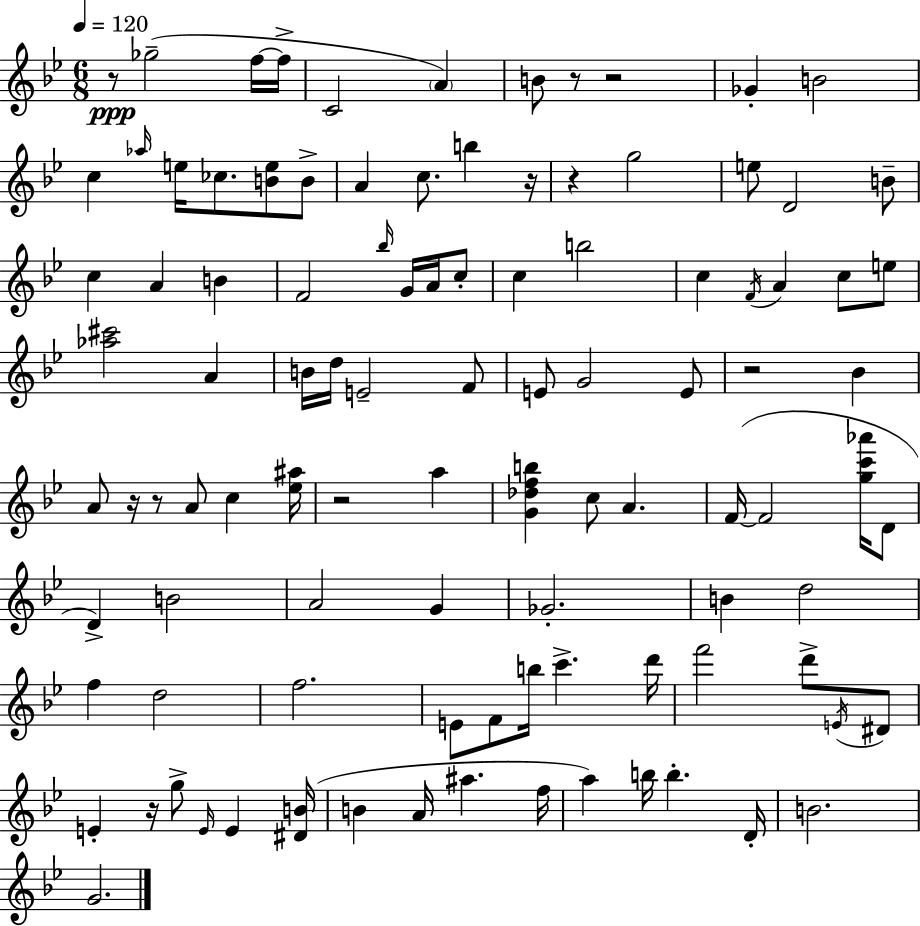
R/e Gb5/h F5/s F5/s C4/h A4/q B4/e R/e R/h Gb4/q B4/h C5/q {Ab5/s} E5/s Cb5/e. [B4,E5]/e B4/e A4/q C5/e. B5/q R/s R/q G5/h E5/e D4/h B4/e C5/q A4/q B4/q F4/h {Bb5/s} G4/s A4/s C5/e C5/q B5/h C5/q {F4/s} A4/q C5/e E5/e [Ab5,C#6]/h A4/q B4/s D5/s E4/h F4/e E4/e G4/h E4/e R/h Bb4/q A4/e R/s R/e A4/e C5/q [Eb5,A#5]/s R/h A5/q [G4,Db5,F5,B5]/q C5/e A4/q. F4/s F4/h [G5,C6,Ab6]/s D4/e D4/q B4/h A4/h G4/q Gb4/h. B4/q D5/h F5/q D5/h F5/h. E4/e F4/e B5/s C6/q. D6/s F6/h D6/e {E4/s} D#4/e E4/q R/s G5/e {E4/s} E4/q [D#4,B4]/s B4/q A4/s A#5/q. F5/s A5/q B5/s B5/q. D4/s B4/h. G4/h.